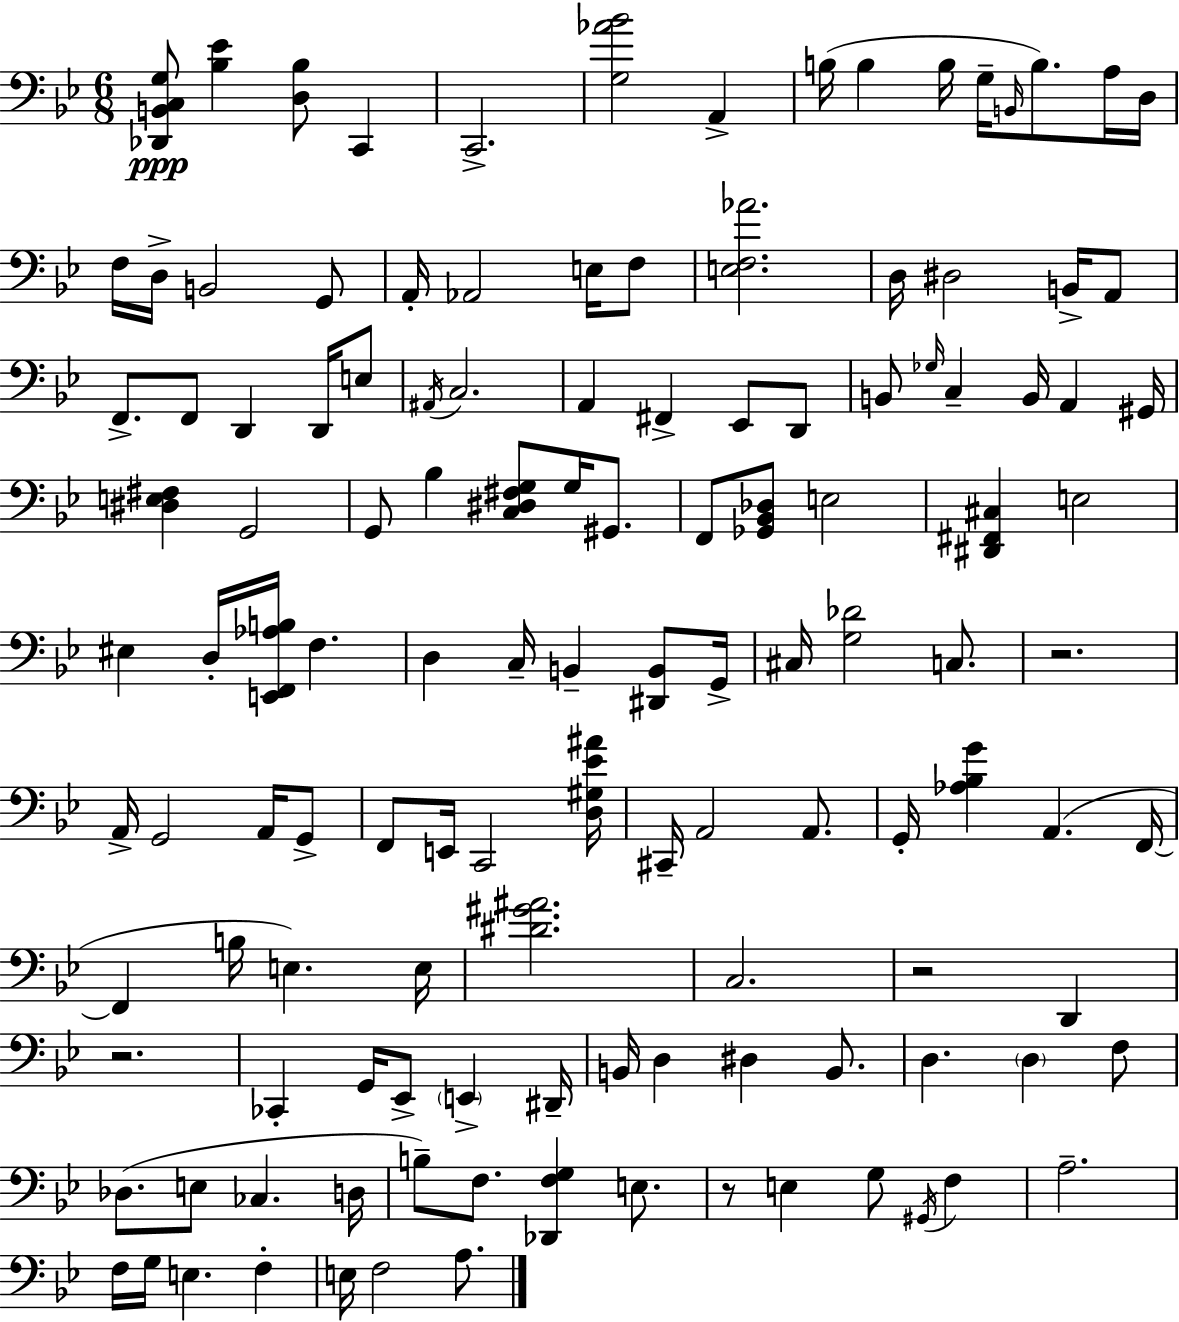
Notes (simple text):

[Db2,B2,C3,G3]/e [Bb3,Eb4]/q [D3,Bb3]/e C2/q C2/h. [G3,Ab4,Bb4]/h A2/q B3/s B3/q B3/s G3/s {B2/s} B3/e. A3/s D3/s F3/s D3/s B2/h G2/e A2/s Ab2/h E3/s F3/e [E3,F3,Ab4]/h. D3/s D#3/h B2/s A2/e F2/e. F2/e D2/q D2/s E3/e {A#2/s} C3/h. A2/q F#2/q Eb2/e D2/e B2/e {Gb3/s} C3/q B2/s A2/q G#2/s [D#3,E3,F#3]/q G2/h G2/e Bb3/q [C3,D#3,F#3,G3]/e G3/s G#2/e. F2/e [Gb2,Bb2,Db3]/e E3/h [D#2,F#2,C#3]/q E3/h E#3/q D3/s [E2,F2,Ab3,B3]/s F3/q. D3/q C3/s B2/q [D#2,B2]/e G2/s C#3/s [G3,Db4]/h C3/e. R/h. A2/s G2/h A2/s G2/e F2/e E2/s C2/h [D3,G#3,Eb4,A#4]/s C#2/s A2/h A2/e. G2/s [Ab3,Bb3,G4]/q A2/q. F2/s F2/q B3/s E3/q. E3/s [D#4,G#4,A#4]/h. C3/h. R/h D2/q R/h. Cb2/q G2/s Eb2/e E2/q D#2/s B2/s D3/q D#3/q B2/e. D3/q. D3/q F3/e Db3/e. E3/e Cb3/q. D3/s B3/e F3/e. [Db2,F3,G3]/q E3/e. R/e E3/q G3/e {G#2/s} F3/q A3/h. F3/s G3/s E3/q. F3/q E3/s F3/h A3/e.